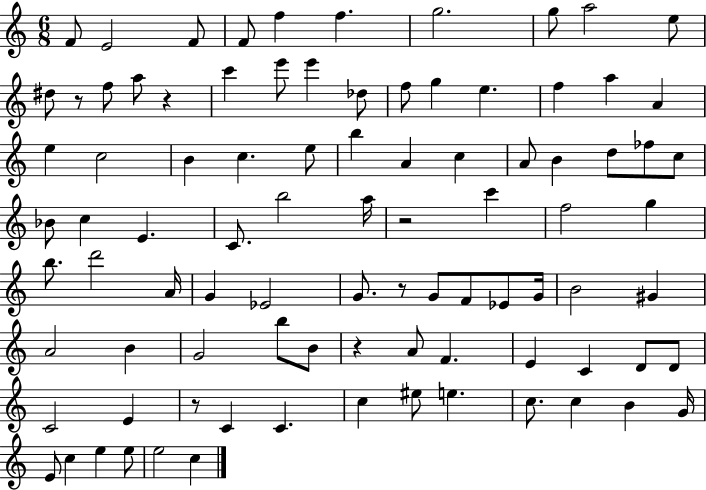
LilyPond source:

{
  \clef treble
  \numericTimeSignature
  \time 6/8
  \key c \major
  f'8 e'2 f'8 | f'8 f''4 f''4. | g''2. | g''8 a''2 e''8 | \break dis''8 r8 f''8 a''8 r4 | c'''4 e'''8 e'''4 des''8 | f''8 g''4 e''4. | f''4 a''4 a'4 | \break e''4 c''2 | b'4 c''4. e''8 | b''4 a'4 c''4 | a'8 b'4 d''8 fes''8 c''8 | \break bes'8 c''4 e'4. | c'8. b''2 a''16 | r2 c'''4 | f''2 g''4 | \break b''8. d'''2 a'16 | g'4 ees'2 | g'8. r8 g'8 f'8 ees'8 g'16 | b'2 gis'4 | \break a'2 b'4 | g'2 b''8 b'8 | r4 a'8 f'4. | e'4 c'4 d'8 d'8 | \break c'2 e'4 | r8 c'4 c'4. | c''4 eis''8 e''4. | c''8. c''4 b'4 g'16 | \break e'8 c''4 e''4 e''8 | e''2 c''4 | \bar "|."
}